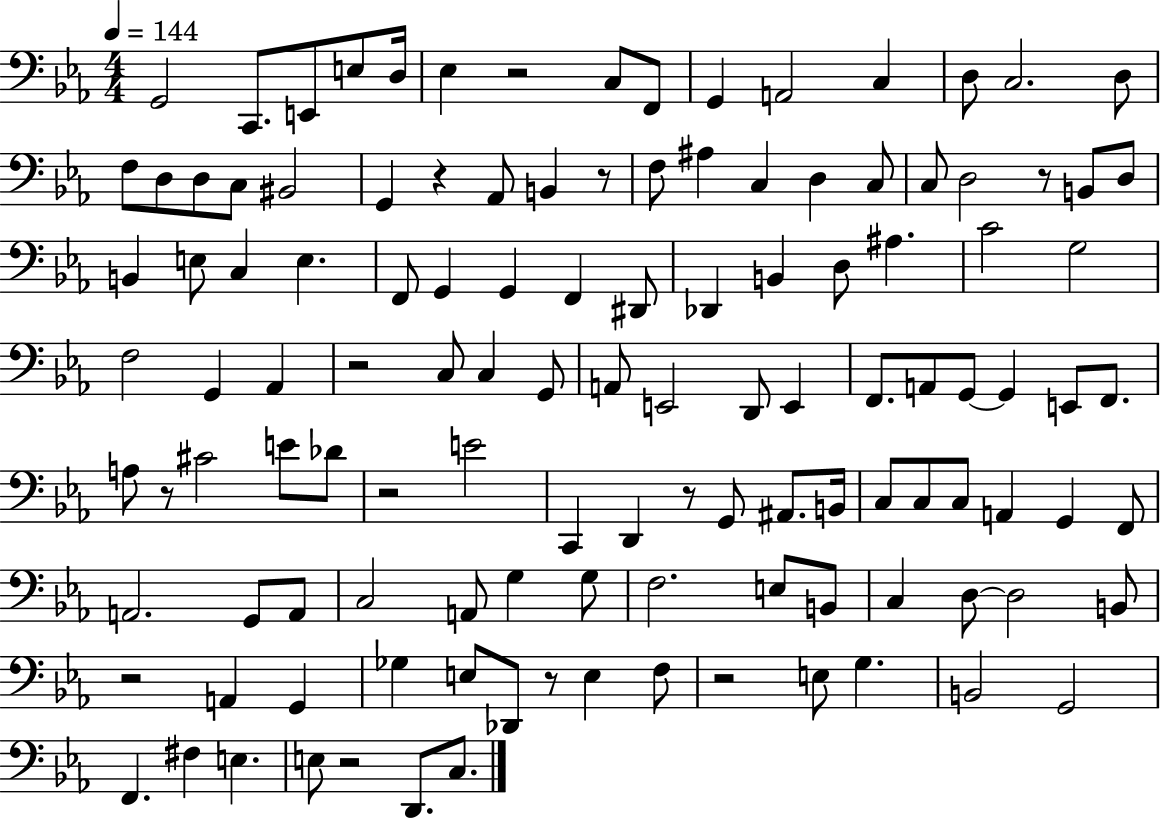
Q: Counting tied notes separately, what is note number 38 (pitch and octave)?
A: G2